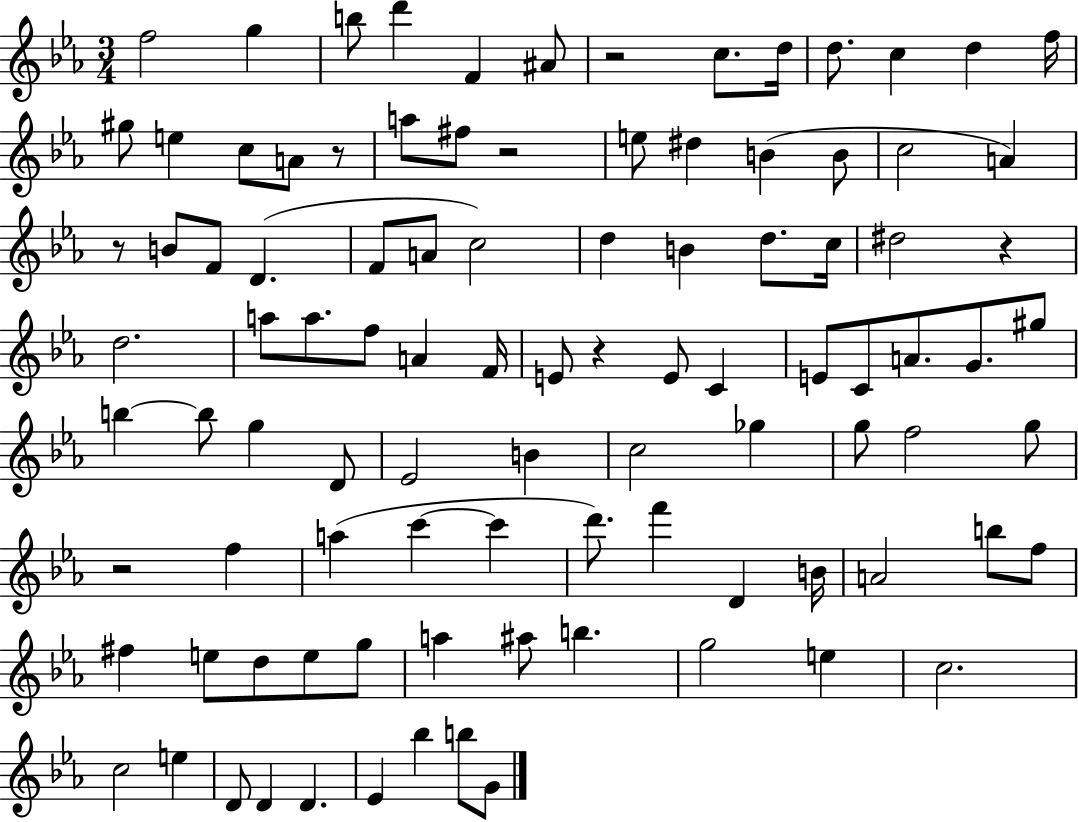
X:1
T:
M:3/4
L:1/8
K:Eb
f4 g2 | =b d'2 F2 ^A | z4 c3/2 d/2 | d3/2 c2 d2 f/2 |
^g =e2 c =A z | =a ^f z4 | =e ^d2 (=B2 =B | c4 =A2) |
z =B F (D3 | F =A c4) | d2 =B2 d3/2 c/2 | ^d4 z2 |
d6 | =a =a3/2 f =A2 F/2 | =E z2 =E C2 | =E C =A3/2 G3/2 ^g |
=b2- =b g2 D | E4 =B2 | c4 _g2 | g f4 g |
z4 f2 | (=a2 c'2- c'2 | d'3/2) f'2 D2 =B/2 | =A4 =b f |
^f2 =e d =e g | =a2 ^a =b3 | g4 =e2 | c6 |
c4 =e2 | D D2 D3 | E2 b2 =b G |]